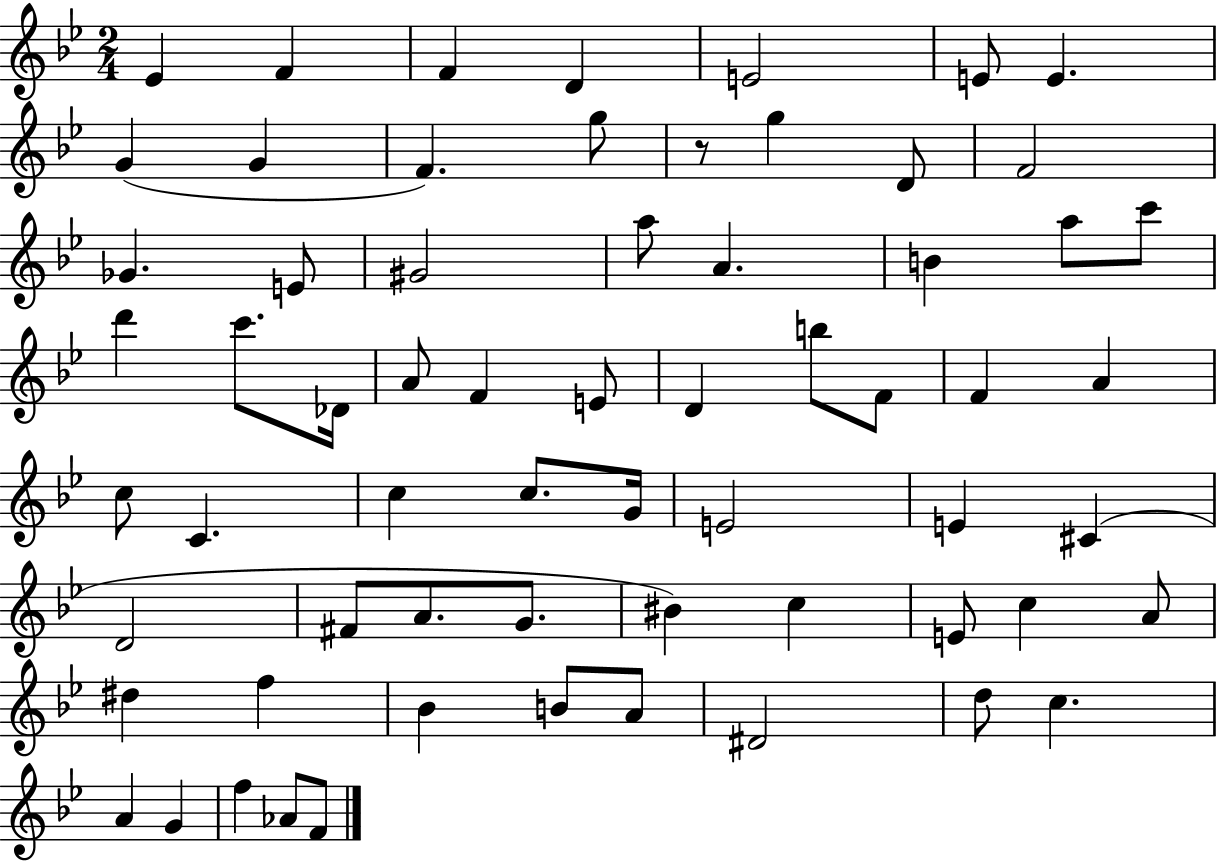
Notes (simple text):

Eb4/q F4/q F4/q D4/q E4/h E4/e E4/q. G4/q G4/q F4/q. G5/e R/e G5/q D4/e F4/h Gb4/q. E4/e G#4/h A5/e A4/q. B4/q A5/e C6/e D6/q C6/e. Db4/s A4/e F4/q E4/e D4/q B5/e F4/e F4/q A4/q C5/e C4/q. C5/q C5/e. G4/s E4/h E4/q C#4/q D4/h F#4/e A4/e. G4/e. B#4/q C5/q E4/e C5/q A4/e D#5/q F5/q Bb4/q B4/e A4/e D#4/h D5/e C5/q. A4/q G4/q F5/q Ab4/e F4/e